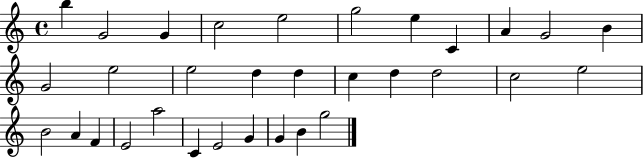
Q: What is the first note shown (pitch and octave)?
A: B5